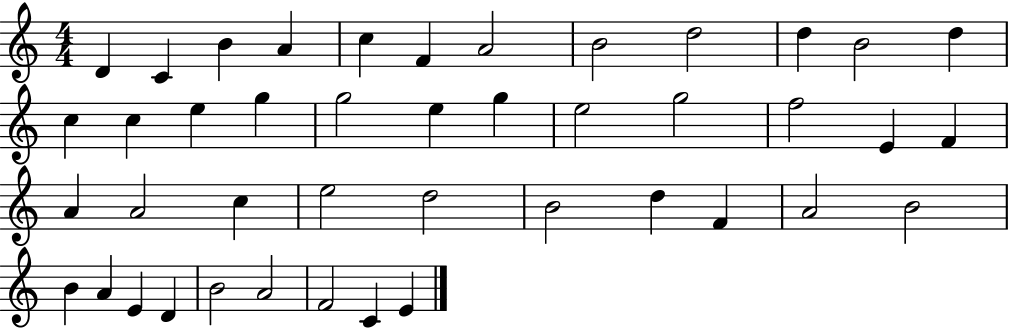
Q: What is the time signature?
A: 4/4